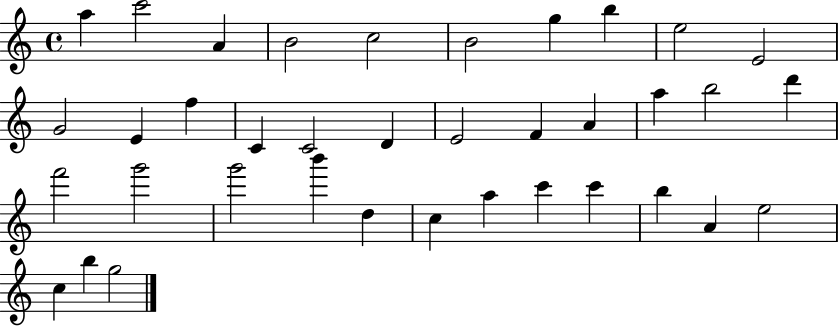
X:1
T:
M:C
L:1/8
K:C
a2 c'4 A2 | B4 c4 | B4 g2 b2 | e4 E4 |
G4 E2 f2 | C2 C4 D2 | E4 F2 A2 | a2 b4 d'2 |
f'4 g'4 | g'4 b'2 d2 | c2 a2 c'2 c'2 | b2 A2 e4 |
c2 b2 g4 |]